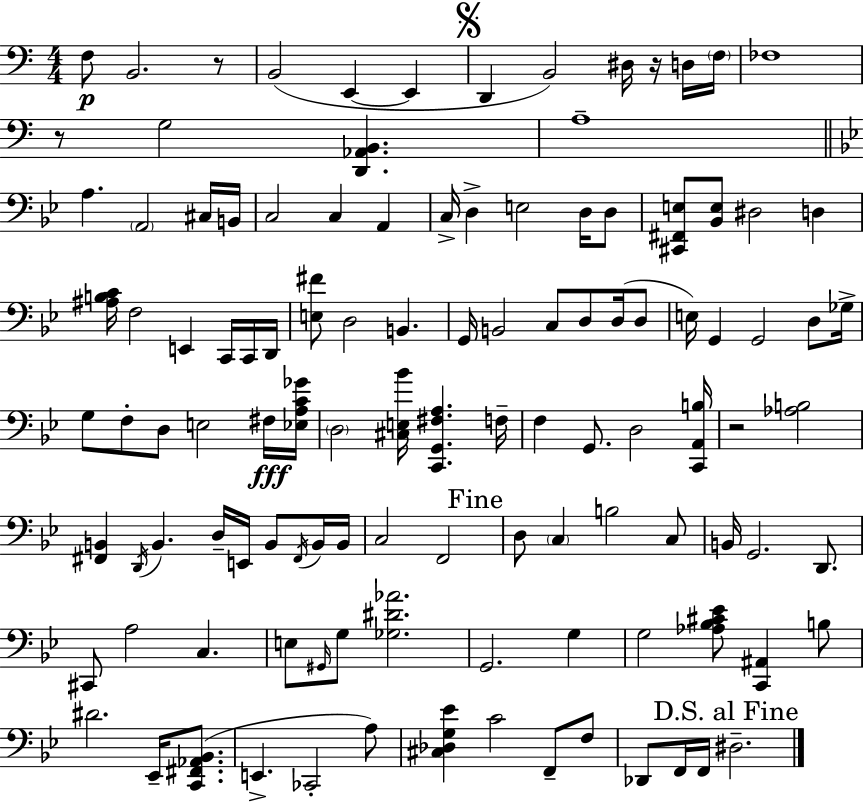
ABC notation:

X:1
T:
M:4/4
L:1/8
K:C clef=bass
!p!F, B,,6 z | (B,,4 E,,2- E,,2 !segno!| D,,2 B,,4) ^D,/2 z/2 =D,/2 F,/2 | _F,8 |
z G,4 [D,,_A,,B,,]3 | !tenuto!A,8 ||
K:Gm clef=bass
A,3 A,,4 ^C,/2 =B,,/2 | C,4 C,2 A,,2 | !accent!C,/2 !accent!D,2 =E,4 D,/2 D, | [^C,,^F,,=E,] [B,,=E,] ^D,4 =D,2 |
[^A,=B,C]/2 F,4 =E,,2 C,,/2 C,,/2 D,,/2 | [=E,^F] D,4 =B,,3 | G,,/2 =B,,4 C, D, (D,/2 D, | =E,/2) G,,2 G,,4 D, !accent!_G,/2 |
G, .F, D, =E,4 !fff!^F,/2 [_E,A,C_G]/2 | D,4 [^C,=E,B]/2 [=C,,G,,^F,A,]3 !tenuto!=F,/2 | F,2 G,,3/2 D,4 [C,,A,,=B,]/2 | z4 [_A,=B,]4 |
[^F,,=B,,]2 {/D,,/2} =B,,3 !tenuto!D,/2 =E,,/2 =B,, {/^F,,/2} =B,,/2 =B,,/2 | C,4 F,,4 "^Fine"| D, C,2 =B,4 C, | =B,,/2 G,,6 D,,3/2 |
^C,, A,4 =C,3 | =E, {^G,,/2} =G, [_G,^D_A]6 | G,,6 G,2 | G,4 [_A,B,^CE] [=C,,^A,,]2 =B, |
^D6 !tenuto!E,,/2 ([C,,^F,,_A,,B,,]3/2 | !accent!=E,,3 ._C,,4 A,) | [^C,_D,G,E]2 =C4 !tenuto!F,, F, | _D,, F,,/2 F,,/2 !tenuto!^D,6 "^D.S. al Fine"|]